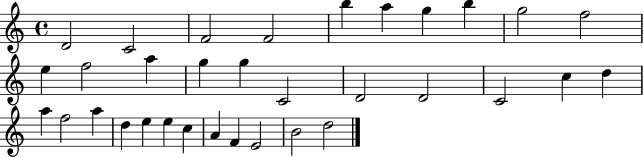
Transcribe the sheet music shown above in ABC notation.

X:1
T:
M:C
L:1/8
K:C
D4 C4 | F4 F4 | b2 a2 g2 b2 | g4 f4 |
e2 f4 a2 | g2 g2 C4 | D4 D4 | C4 c2 d2 |
a2 f4 a2 | d2 e2 e2 c2 | A2 F2 E4 | B4 d4 |]